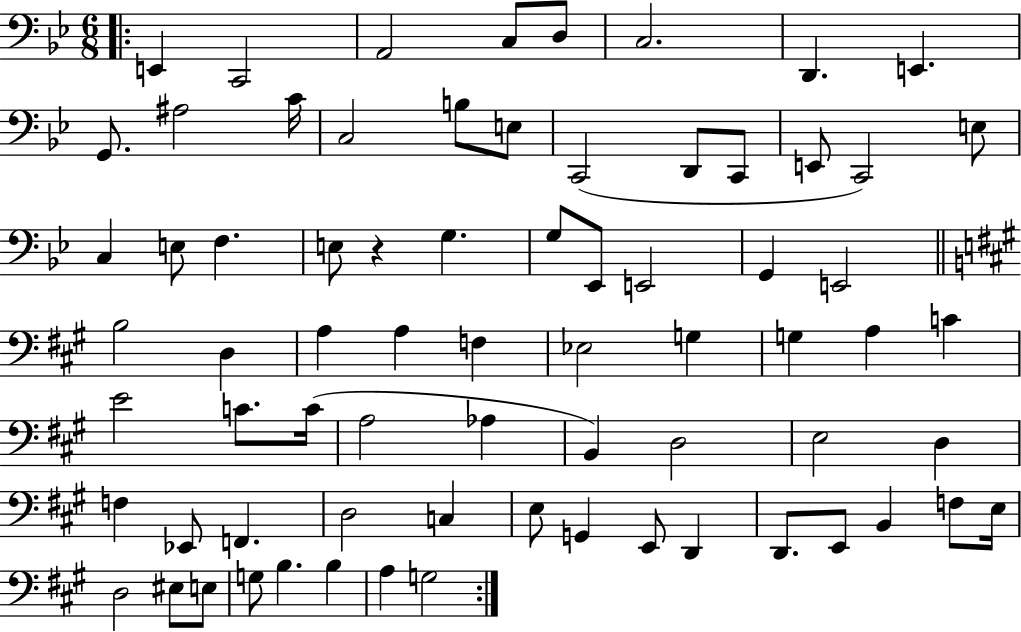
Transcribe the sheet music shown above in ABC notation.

X:1
T:
M:6/8
L:1/8
K:Bb clef=bass
|: =E,,2 C,,4 | A,,4 C, D, | C,6 | D,,3 =E,,3 |
G,,3/2 ^A,4 C/2 | C,4 =B, =E, | (C,,4 D,, C,, | =E,, C,,4) =E, |
C,2 =E, F,3 | =E, z2 G,3 | G, E,, =E,,4 | G,,2 =E,,4 ||
K:A clef=bass
B,4 D,2 | A,2 A,2 =F,2 | _E,4 =G,2 | =G,2 A,2 =C2 |
E4 =C3/2 (=C/2 | A,4 _A,2 | B,,2) D,4 | E,4 D,2 |
=F,2 _E,, =F,,3 | D,4 =C,2 | E, =G,,2 E,, D,,2 | D,,3/2 E,, B,,2 =F, E,/2 |
D,4 ^E, =E, | =G, B,3 B,2 | A,2 =G,4 :|